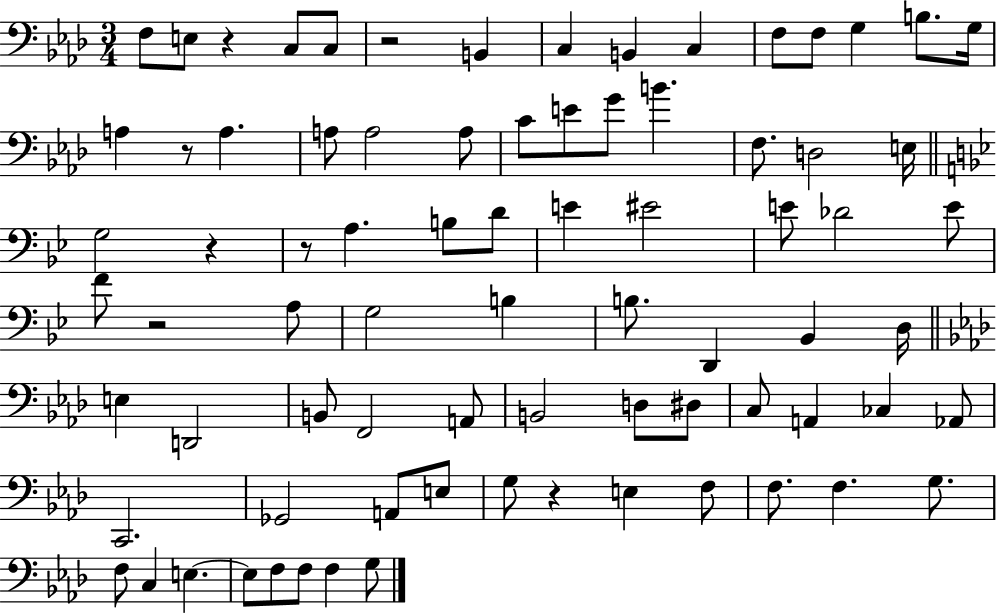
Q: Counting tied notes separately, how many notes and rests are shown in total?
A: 79